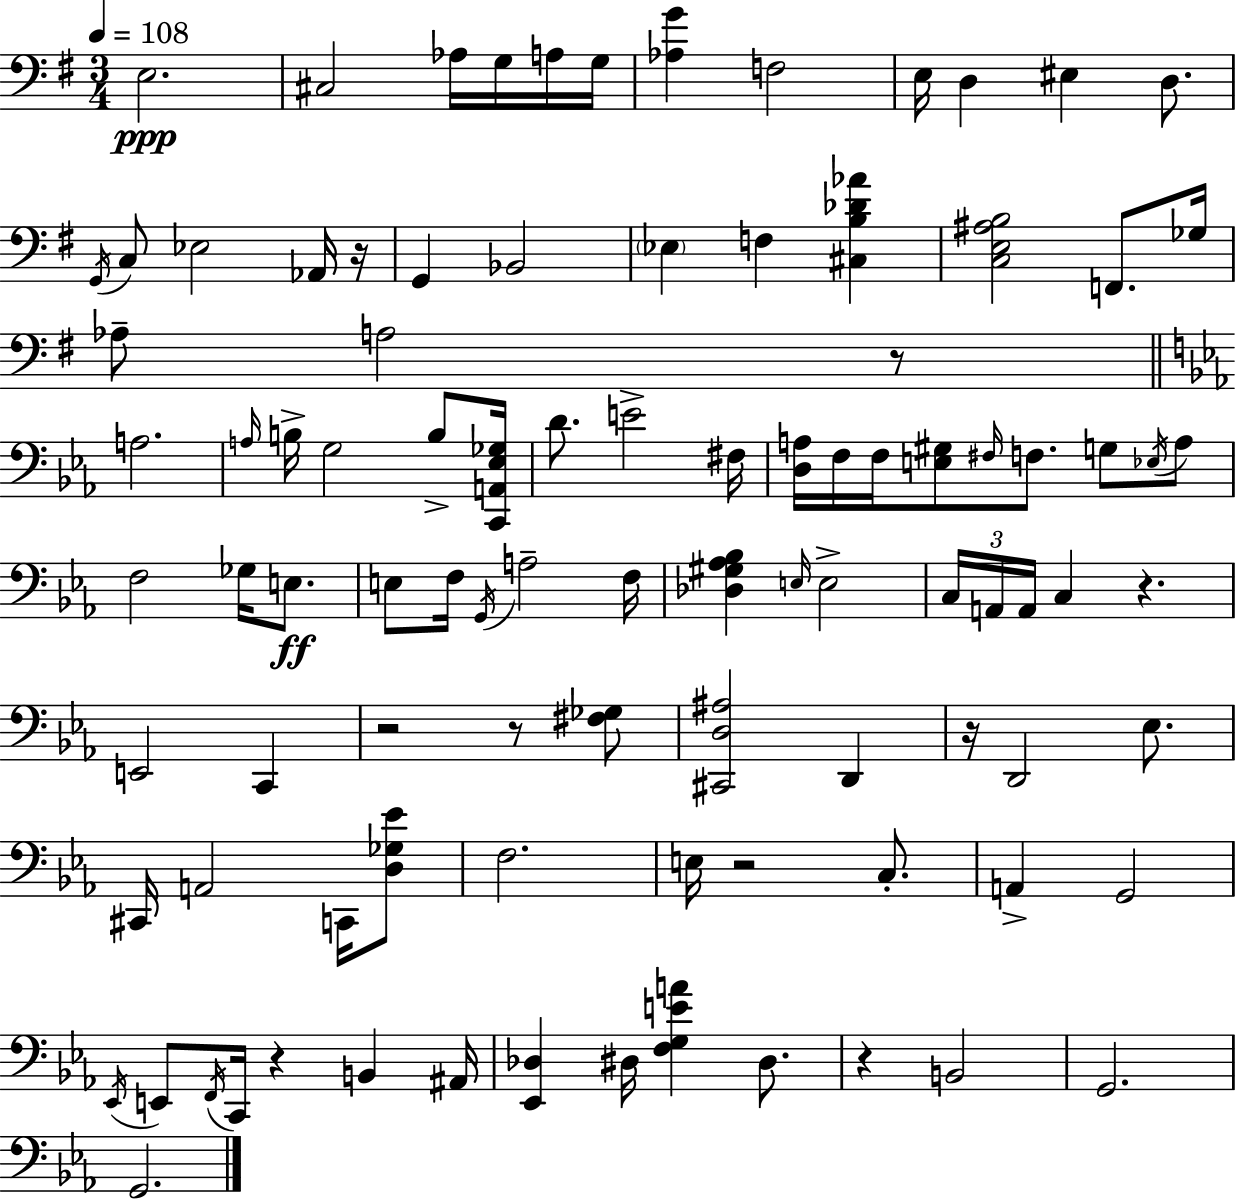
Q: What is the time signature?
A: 3/4